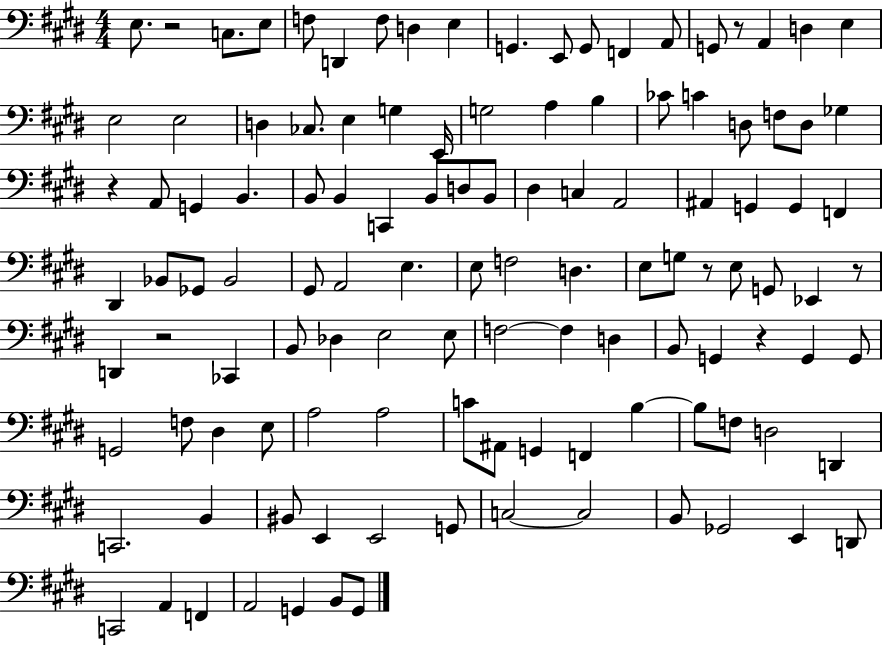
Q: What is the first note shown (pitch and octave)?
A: E3